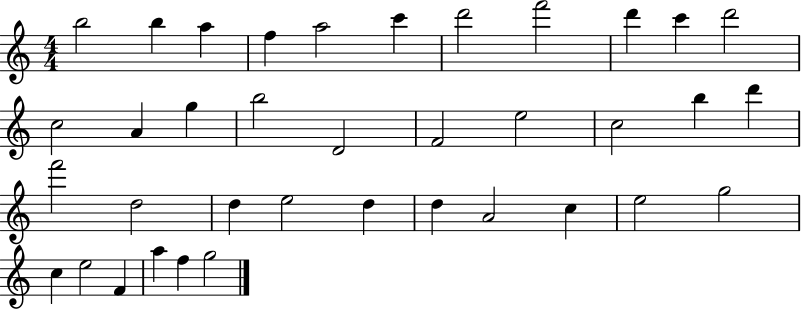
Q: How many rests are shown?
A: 0